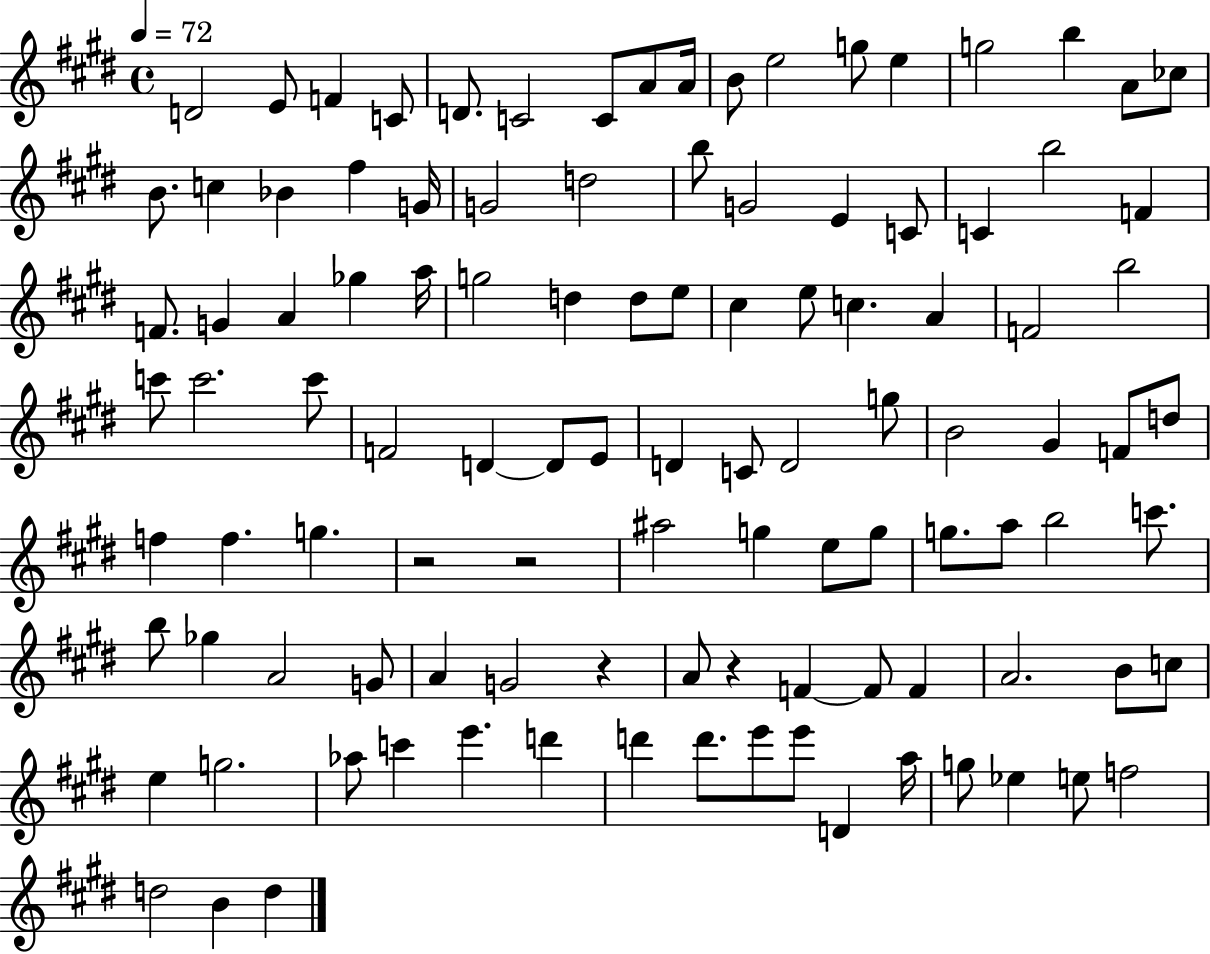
D4/h E4/e F4/q C4/e D4/e. C4/h C4/e A4/e A4/s B4/e E5/h G5/e E5/q G5/h B5/q A4/e Cb5/e B4/e. C5/q Bb4/q F#5/q G4/s G4/h D5/h B5/e G4/h E4/q C4/e C4/q B5/h F4/q F4/e. G4/q A4/q Gb5/q A5/s G5/h D5/q D5/e E5/e C#5/q E5/e C5/q. A4/q F4/h B5/h C6/e C6/h. C6/e F4/h D4/q D4/e E4/e D4/q C4/e D4/h G5/e B4/h G#4/q F4/e D5/e F5/q F5/q. G5/q. R/h R/h A#5/h G5/q E5/e G5/e G5/e. A5/e B5/h C6/e. B5/e Gb5/q A4/h G4/e A4/q G4/h R/q A4/e R/q F4/q F4/e F4/q A4/h. B4/e C5/e E5/q G5/h. Ab5/e C6/q E6/q. D6/q D6/q D6/e. E6/e E6/e D4/q A5/s G5/e Eb5/q E5/e F5/h D5/h B4/q D5/q